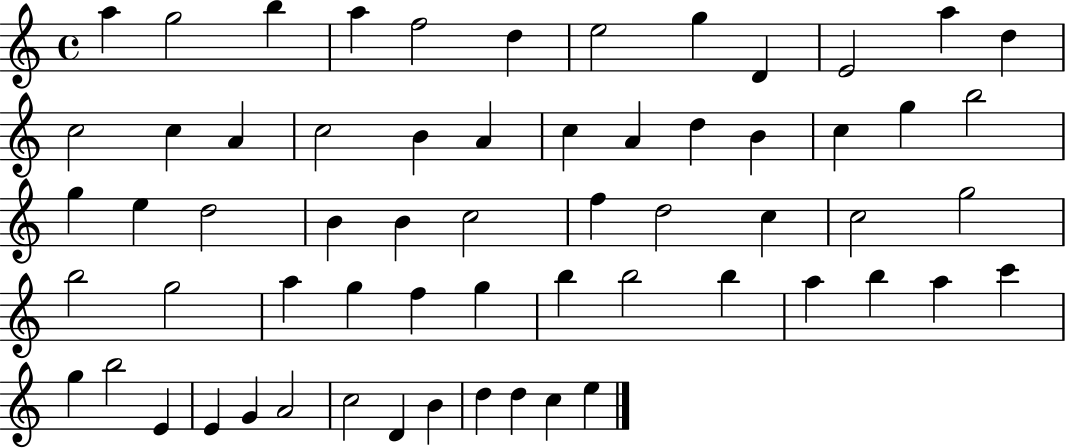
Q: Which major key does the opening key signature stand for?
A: C major